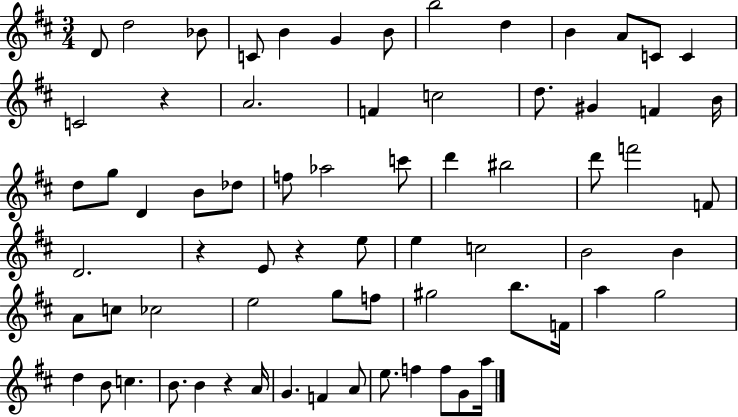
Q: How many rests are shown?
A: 4